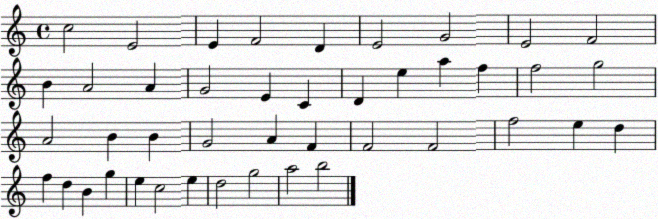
X:1
T:
M:C
L:1/8
K:C
c4 E4 | E2 F4 D2 | E4 G4 | E4 F4 |
B2 A4 A2 | G4 E2 C2 | D2 e2 a2 f2 | f4 g4 |
A4 B2 B2 | G4 A2 F2 | F4 F4 | f4 e2 d2 |
f2 d2 B2 g2 | e2 c4 e2 | d4 g4 | a4 b4 |]